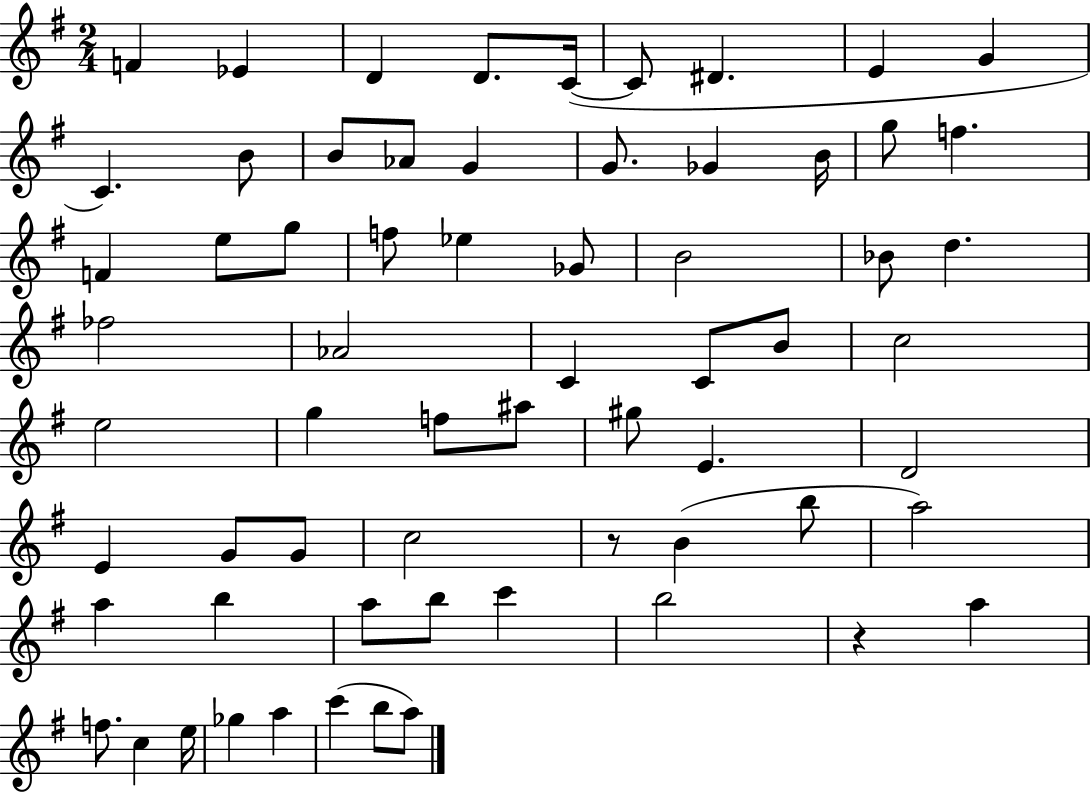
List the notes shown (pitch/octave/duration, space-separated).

F4/q Eb4/q D4/q D4/e. C4/s C4/e D#4/q. E4/q G4/q C4/q. B4/e B4/e Ab4/e G4/q G4/e. Gb4/q B4/s G5/e F5/q. F4/q E5/e G5/e F5/e Eb5/q Gb4/e B4/h Bb4/e D5/q. Fb5/h Ab4/h C4/q C4/e B4/e C5/h E5/h G5/q F5/e A#5/e G#5/e E4/q. D4/h E4/q G4/e G4/e C5/h R/e B4/q B5/e A5/h A5/q B5/q A5/e B5/e C6/q B5/h R/q A5/q F5/e. C5/q E5/s Gb5/q A5/q C6/q B5/e A5/e